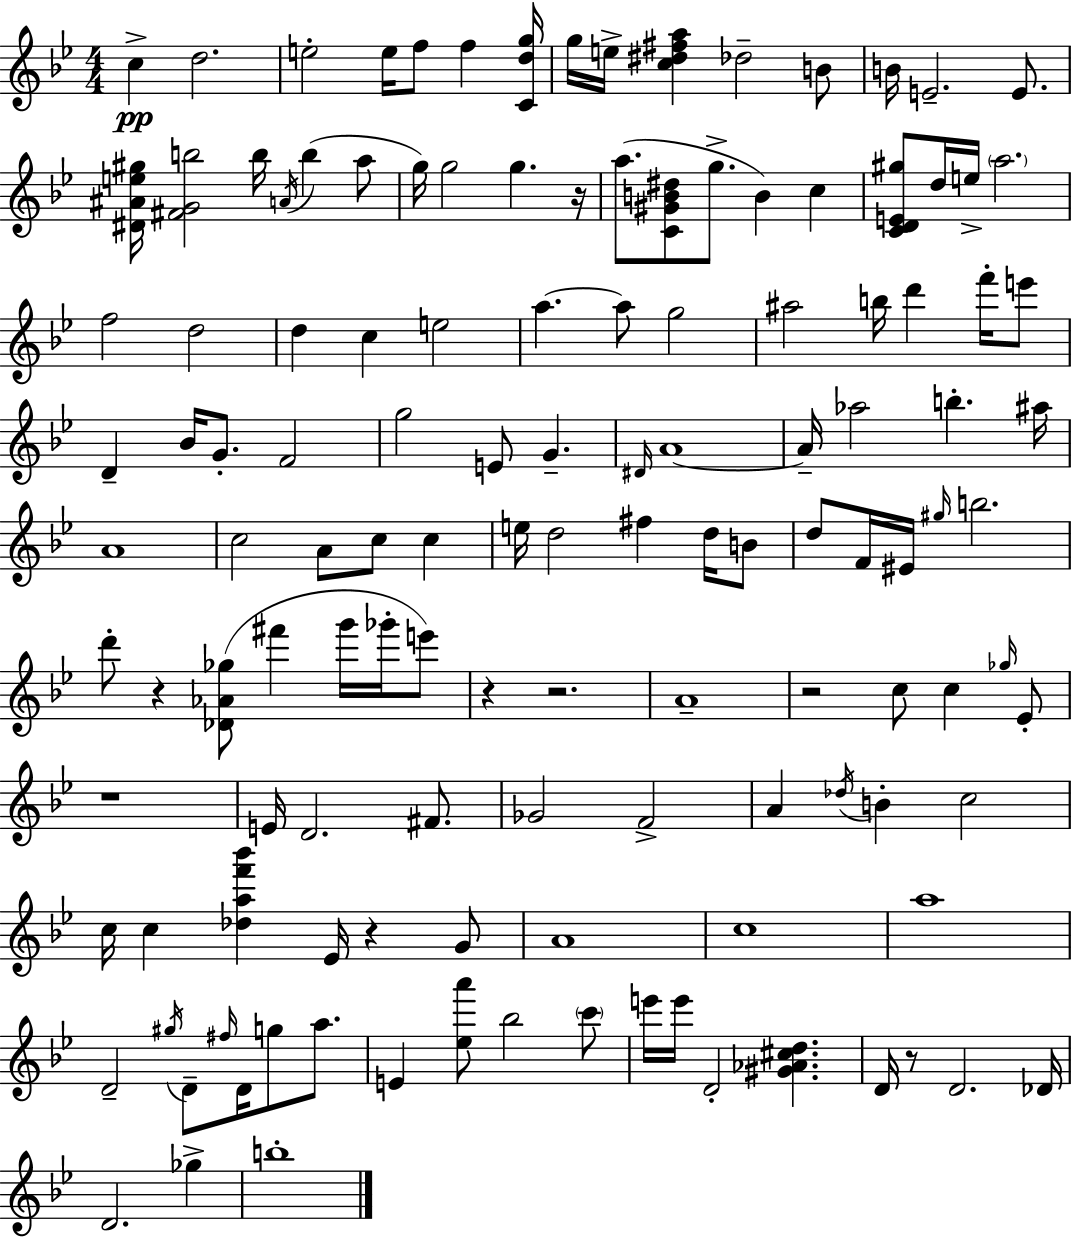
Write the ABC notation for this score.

X:1
T:
M:4/4
L:1/8
K:Bb
!pp!!accent!c2 d6 | .=e4 =e/2 f f2 [Cdg]/2 | g/2 !accent!=e/2 [c^d^fa]2 !tenuto!_d4 =B | =B/2 !tenuto!=E6 =E3/2 |
[^D^A=e^g]/2 [^F=G=b]4 =b/2 {/=A/2} (=b2 =a | g/2) g4 g3 z/2 | (a3/2 [C^G=B^d] !accent!=g3/2 =B2) c2 | [CD=E^g] d/2 !accent!=e/2 a6 |
f4 d4 | d2 c2 =e4 | a3- a g4 | ^a4 =b/2 d'2 .f'/2 =e' |
!tenuto!D2 B/2 .G3/2 F4 | g4 =E !tenuto!G3 | {^D/2} A8- | !tenuto!A/2 _a4 .=b3 ^a/2 |
A8 | c4 A c c2 | =e/2 d4 ^f2 d/2 =B | d F/2 ^E/2 {^g/2} =b6 |
.d' z2 ([_D_A_g] ^f'2 =g'/2 ._g'/2 =e') | z2 z6 | !tenuto!A8 | z4 c c2 {_g/2} .E |
z8 | =E/2 D6 ^F3/2 | _G4 !accent!F4 | A2 {/_d/2} .=B2 c4 |
c/2 c2 [_daf'b']2 E/2 z2 G | A8 | c8 | a8 |
!tenuto!D4 {/^g/2} !tenuto!D {^f/2} D/2 =g a3/2 | =E2 [_ea'] b4 c' | =e'/2 =e'/2 .D4 [^G_A^cd]3 | D/2 z D6 _D/2 |
D6 !accent!_g2 | .=b8 |]